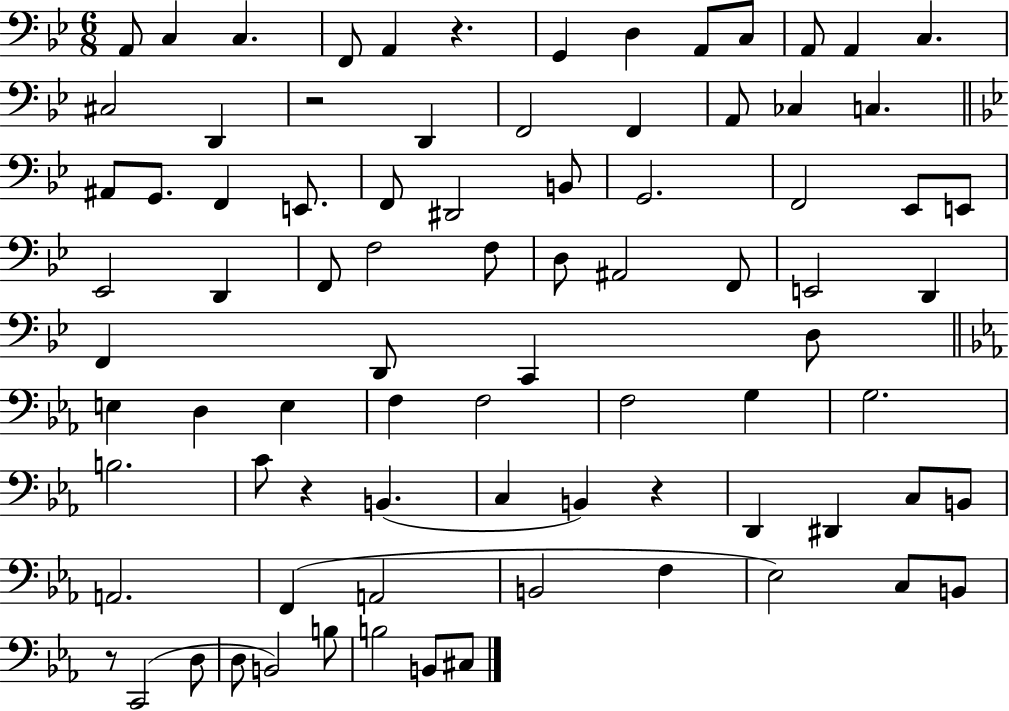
X:1
T:
M:6/8
L:1/8
K:Bb clef=bass
A,, C,2 C,3 | F,, A,,2 z3 | G,,2 D,2 A,, C, | A,, A,,2 C,3 |
^C,4 D,,2 | z4 D,,2 | F,,4 F,,2 | A,, _C,2 =C,3 ||
K:Gm clef=bass
^A,, G,,3/2 F,,2 =E,,3/2 | F,, ^D,,4 =B,, | G,,6 | F,,4 E,, =E,, |
E,,4 D,,2 | F,, F,4 F, | D, ^A,,4 F,, | =E,,4 D,,2 |
F,,2 D,, C,,2 D, ||
K:Cm clef=bass
=E,2 D,2 =E,2 | F,2 F,4 | F,4 G,2 | G,6 |
=B,6 | C z2 (=B,,3 | C,2 =B,,2) z2 | D,,2 ^D,,2 C, =B,, |
=A,,6 | (F,,2 =A,,4 | =B,,4 F,2 | E,4) C, =B,, |
z (C,,4 D, | D, =B,,4) =B, | =B,4 =B,, ^C, |]